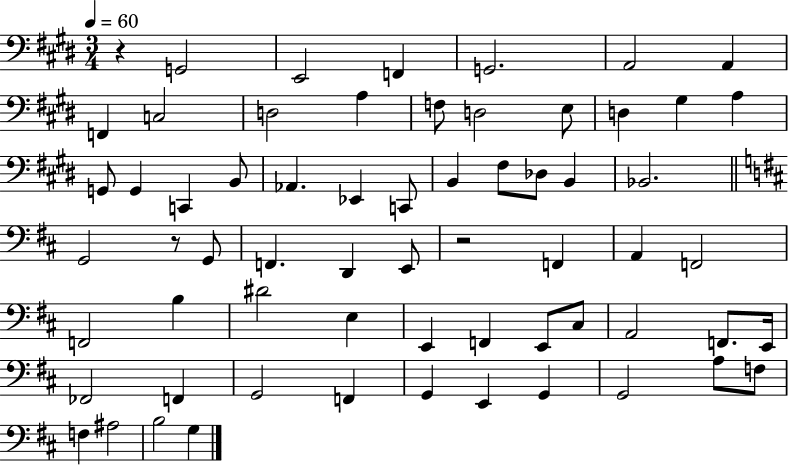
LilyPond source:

{
  \clef bass
  \numericTimeSignature
  \time 3/4
  \key e \major
  \tempo 4 = 60
  r4 g,2 | e,2 f,4 | g,2. | a,2 a,4 | \break f,4 c2 | d2 a4 | f8 d2 e8 | d4 gis4 a4 | \break g,8 g,4 c,4 b,8 | aes,4. ees,4 c,8 | b,4 fis8 des8 b,4 | bes,2. | \break \bar "||" \break \key b \minor g,2 r8 g,8 | f,4. d,4 e,8 | r2 f,4 | a,4 f,2 | \break f,2 b4 | dis'2 e4 | e,4 f,4 e,8 cis8 | a,2 f,8. e,16 | \break fes,2 f,4 | g,2 f,4 | g,4 e,4 g,4 | g,2 a8 f8 | \break f4 ais2 | b2 g4 | \bar "|."
}